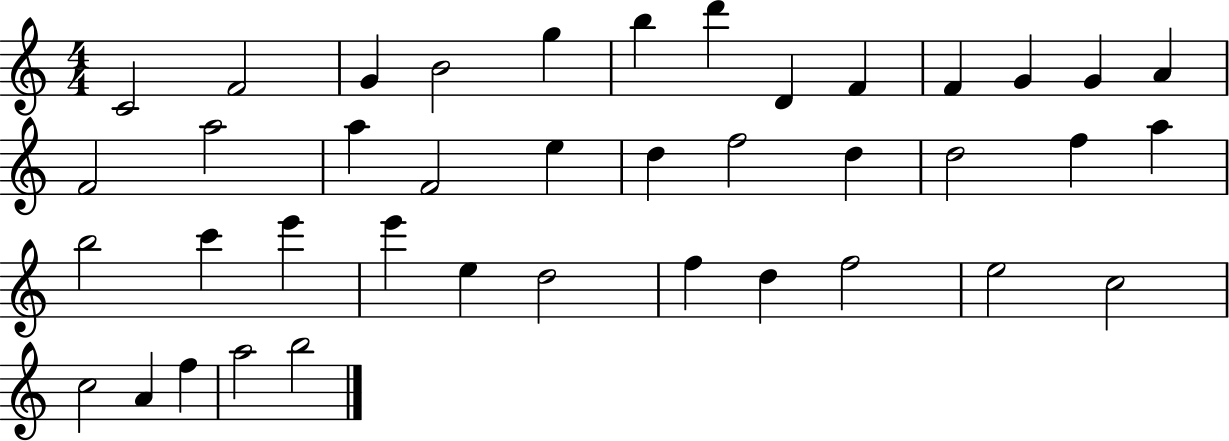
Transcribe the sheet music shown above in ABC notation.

X:1
T:
M:4/4
L:1/8
K:C
C4 F4 | G2 B4 g2 | b2 d'2 D2 F2 | F2 G2 G2 A2 |
F4 a4 | a2 F4 e2 | d2 f4 d2 | d4 f2 a2 |
b4 c'2 e'2 | e'2 e2 d4 | f2 d2 f4 | e4 c4 |
c4 A2 f2 | a4 b4 |]